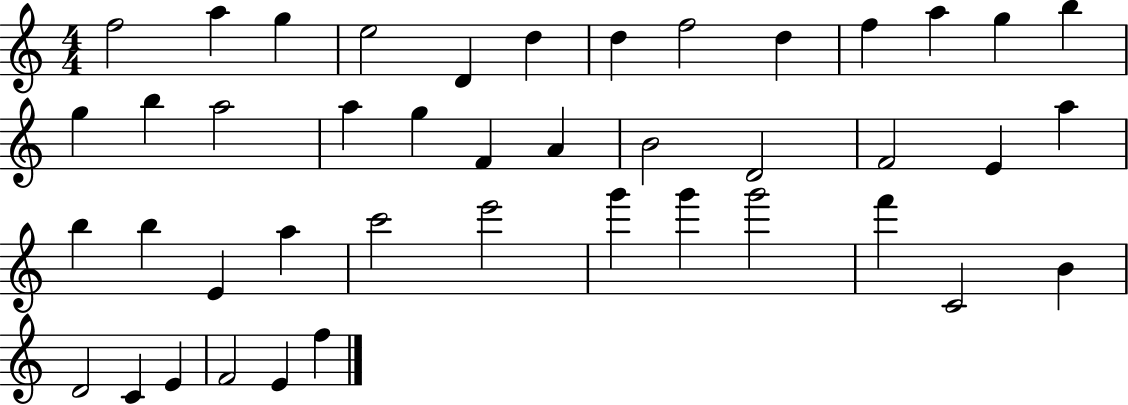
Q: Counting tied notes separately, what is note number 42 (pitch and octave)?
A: E4